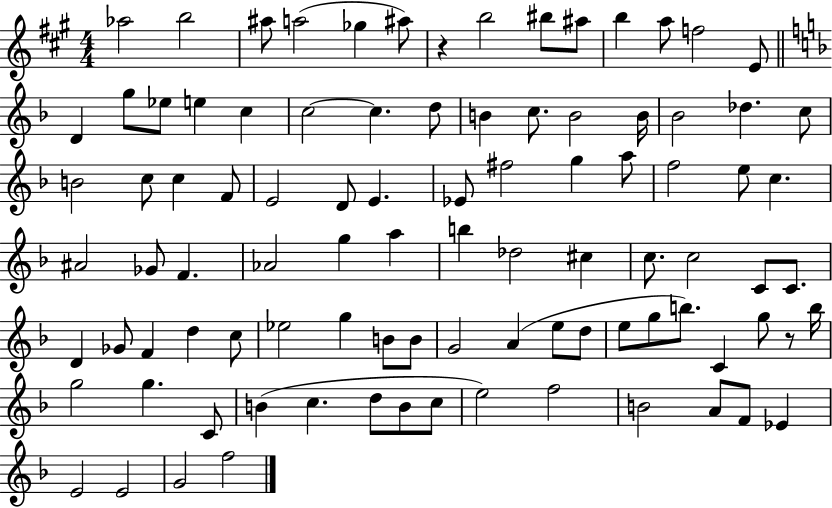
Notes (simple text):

Ab5/h B5/h A#5/e A5/h Gb5/q A#5/e R/q B5/h B#5/e A#5/e B5/q A5/e F5/h E4/e D4/q G5/e Eb5/e E5/q C5/q C5/h C5/q. D5/e B4/q C5/e. B4/h B4/s Bb4/h Db5/q. C5/e B4/h C5/e C5/q F4/e E4/h D4/e E4/q. Eb4/e F#5/h G5/q A5/e F5/h E5/e C5/q. A#4/h Gb4/e F4/q. Ab4/h G5/q A5/q B5/q Db5/h C#5/q C5/e. C5/h C4/e C4/e. D4/q Gb4/e F4/q D5/q C5/e Eb5/h G5/q B4/e B4/e G4/h A4/q E5/e D5/e E5/e G5/e B5/e. C4/q G5/e R/e B5/s G5/h G5/q. C4/e B4/q C5/q. D5/e B4/e C5/e E5/h F5/h B4/h A4/e F4/e Eb4/q E4/h E4/h G4/h F5/h